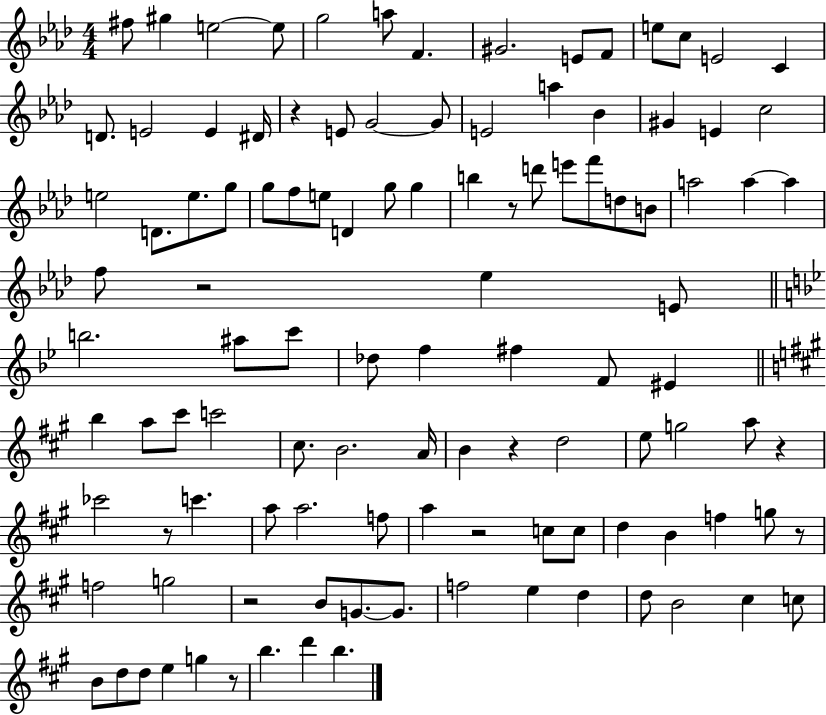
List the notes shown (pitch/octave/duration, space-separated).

F#5/e G#5/q E5/h E5/e G5/h A5/e F4/q. G#4/h. E4/e F4/e E5/e C5/e E4/h C4/q D4/e. E4/h E4/q D#4/s R/q E4/e G4/h G4/e E4/h A5/q Bb4/q G#4/q E4/q C5/h E5/h D4/e. E5/e. G5/e G5/e F5/e E5/e D4/q G5/e G5/q B5/q R/e D6/e E6/e F6/e D5/e B4/e A5/h A5/q A5/q F5/e R/h Eb5/q E4/e B5/h. A#5/e C6/e Db5/e F5/q F#5/q F4/e E#4/q B5/q A5/e C#6/e C6/h C#5/e. B4/h. A4/s B4/q R/q D5/h E5/e G5/h A5/e R/q Cb6/h R/e C6/q. A5/e A5/h. F5/e A5/q R/h C5/e C5/e D5/q B4/q F5/q G5/e R/e F5/h G5/h R/h B4/e G4/e. G4/e. F5/h E5/q D5/q D5/e B4/h C#5/q C5/e B4/e D5/e D5/e E5/q G5/q R/e B5/q. D6/q B5/q.